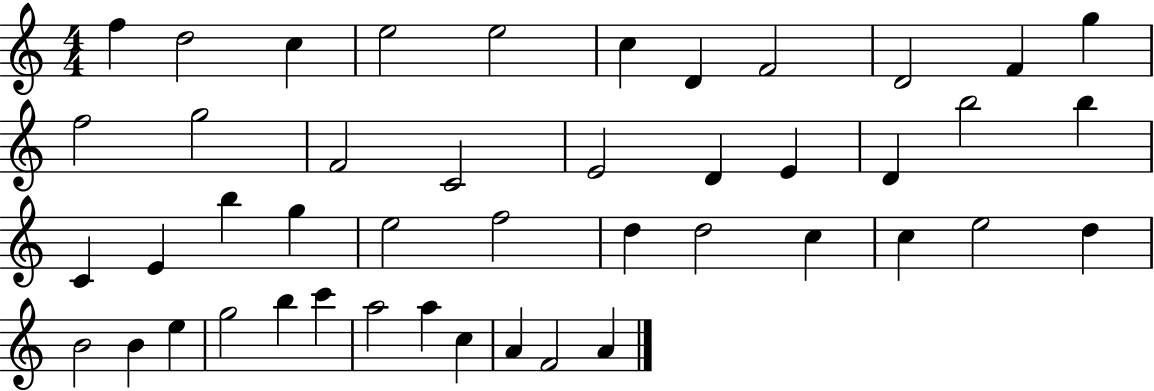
F5/q D5/h C5/q E5/h E5/h C5/q D4/q F4/h D4/h F4/q G5/q F5/h G5/h F4/h C4/h E4/h D4/q E4/q D4/q B5/h B5/q C4/q E4/q B5/q G5/q E5/h F5/h D5/q D5/h C5/q C5/q E5/h D5/q B4/h B4/q E5/q G5/h B5/q C6/q A5/h A5/q C5/q A4/q F4/h A4/q